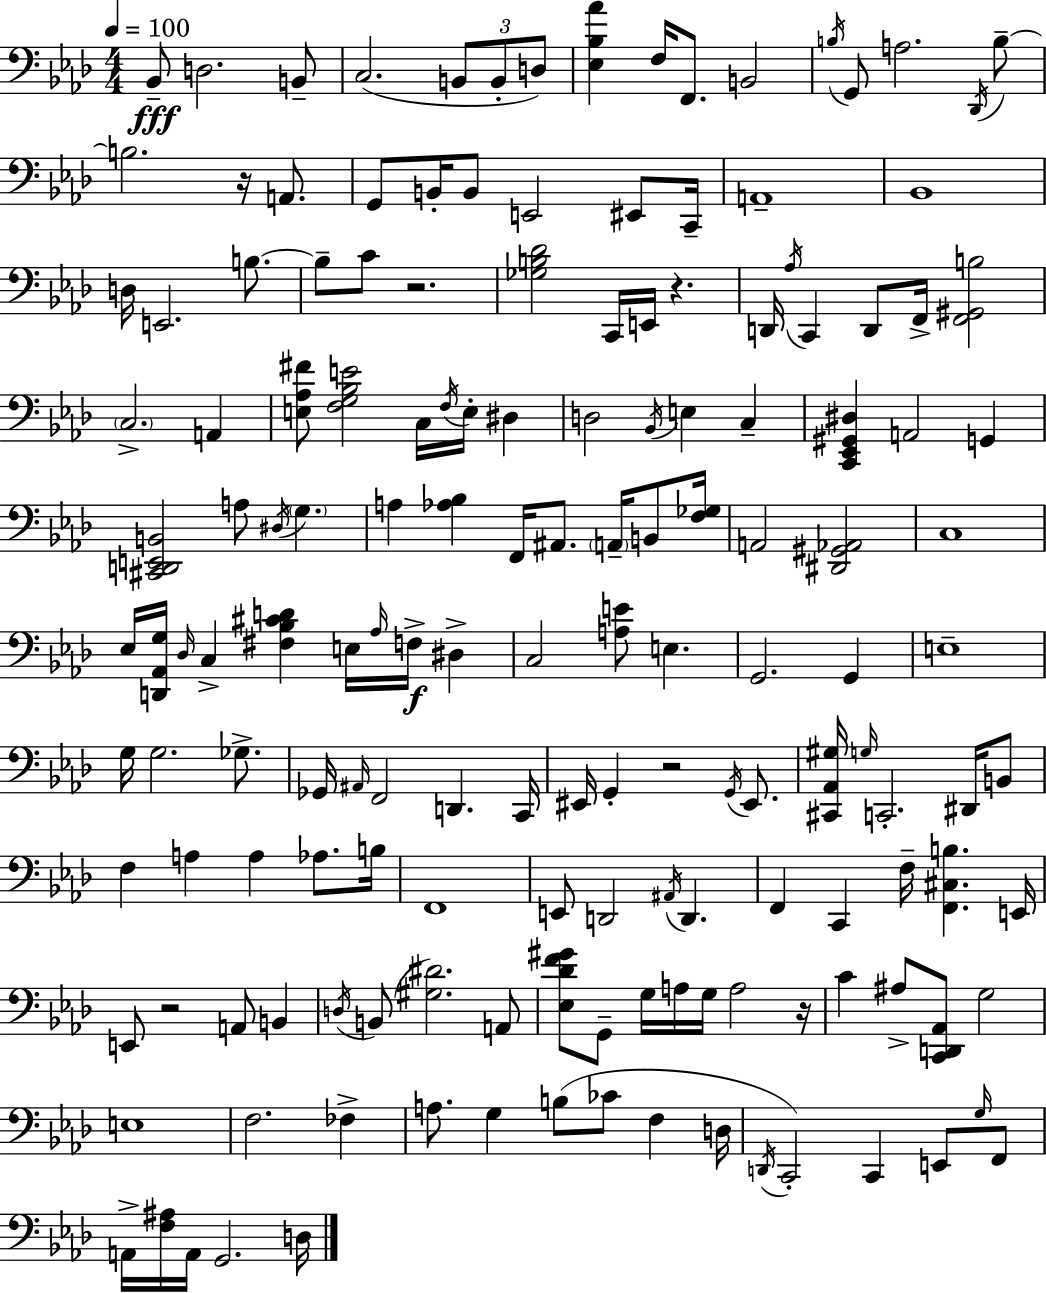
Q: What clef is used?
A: bass